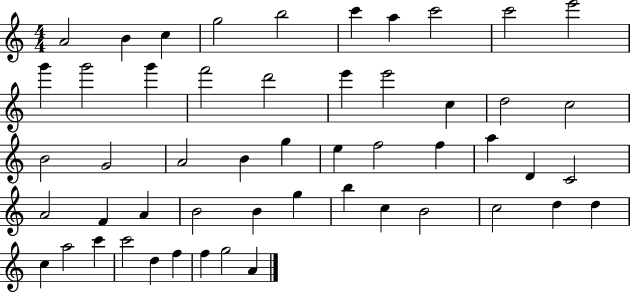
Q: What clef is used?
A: treble